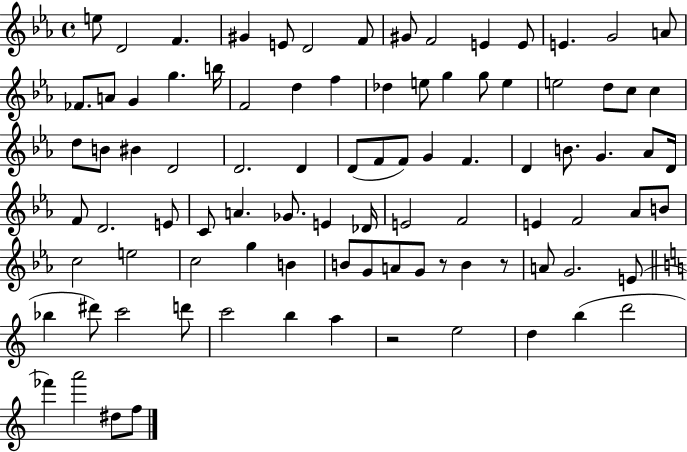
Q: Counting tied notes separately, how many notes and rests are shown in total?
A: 92